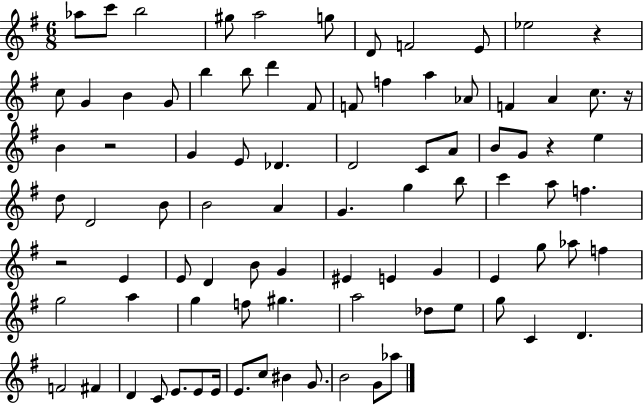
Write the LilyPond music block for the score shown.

{
  \clef treble
  \numericTimeSignature
  \time 6/8
  \key g \major
  aes''8 c'''8 b''2 | gis''8 a''2 g''8 | d'8 f'2 e'8 | ees''2 r4 | \break c''8 g'4 b'4 g'8 | b''4 b''8 d'''4 fis'8 | f'8 f''4 a''4 aes'8 | f'4 a'4 c''8. r16 | \break b'4 r2 | g'4 e'8 des'4. | d'2 c'8 a'8 | b'8 g'8 r4 e''4 | \break d''8 d'2 b'8 | b'2 a'4 | g'4. g''4 b''8 | c'''4 a''8 f''4. | \break r2 e'4 | e'8 d'4 b'8 g'4 | eis'4 e'4 g'4 | e'4 g''8 aes''8 f''4 | \break g''2 a''4 | g''4 f''8 gis''4. | a''2 des''8 e''8 | g''8 c'4 d'4. | \break f'2 fis'4 | d'4 c'8 e'8. e'8 e'16 | e'8. c''8 bis'4 g'8. | b'2 g'8 aes''8 | \break \bar "|."
}